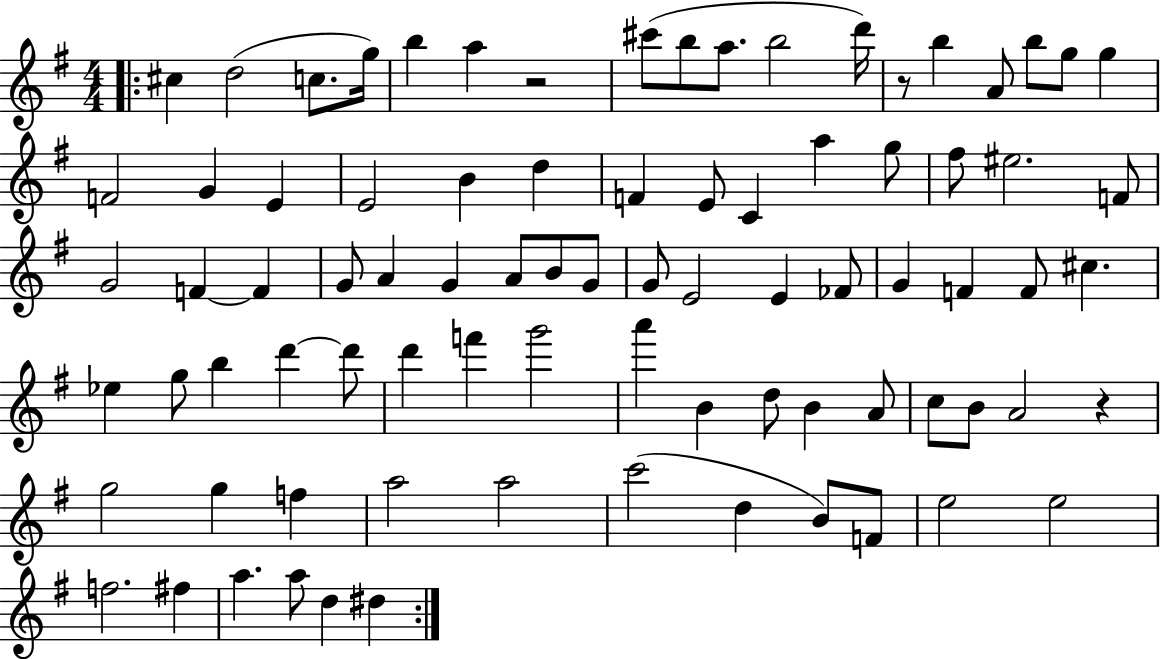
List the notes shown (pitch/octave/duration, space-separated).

C#5/q D5/h C5/e. G5/s B5/q A5/q R/h C#6/e B5/e A5/e. B5/h D6/s R/e B5/q A4/e B5/e G5/e G5/q F4/h G4/q E4/q E4/h B4/q D5/q F4/q E4/e C4/q A5/q G5/e F#5/e E#5/h. F4/e G4/h F4/q F4/q G4/e A4/q G4/q A4/e B4/e G4/e G4/e E4/h E4/q Fb4/e G4/q F4/q F4/e C#5/q. Eb5/q G5/e B5/q D6/q D6/e D6/q F6/q G6/h A6/q B4/q D5/e B4/q A4/e C5/e B4/e A4/h R/q G5/h G5/q F5/q A5/h A5/h C6/h D5/q B4/e F4/e E5/h E5/h F5/h. F#5/q A5/q. A5/e D5/q D#5/q